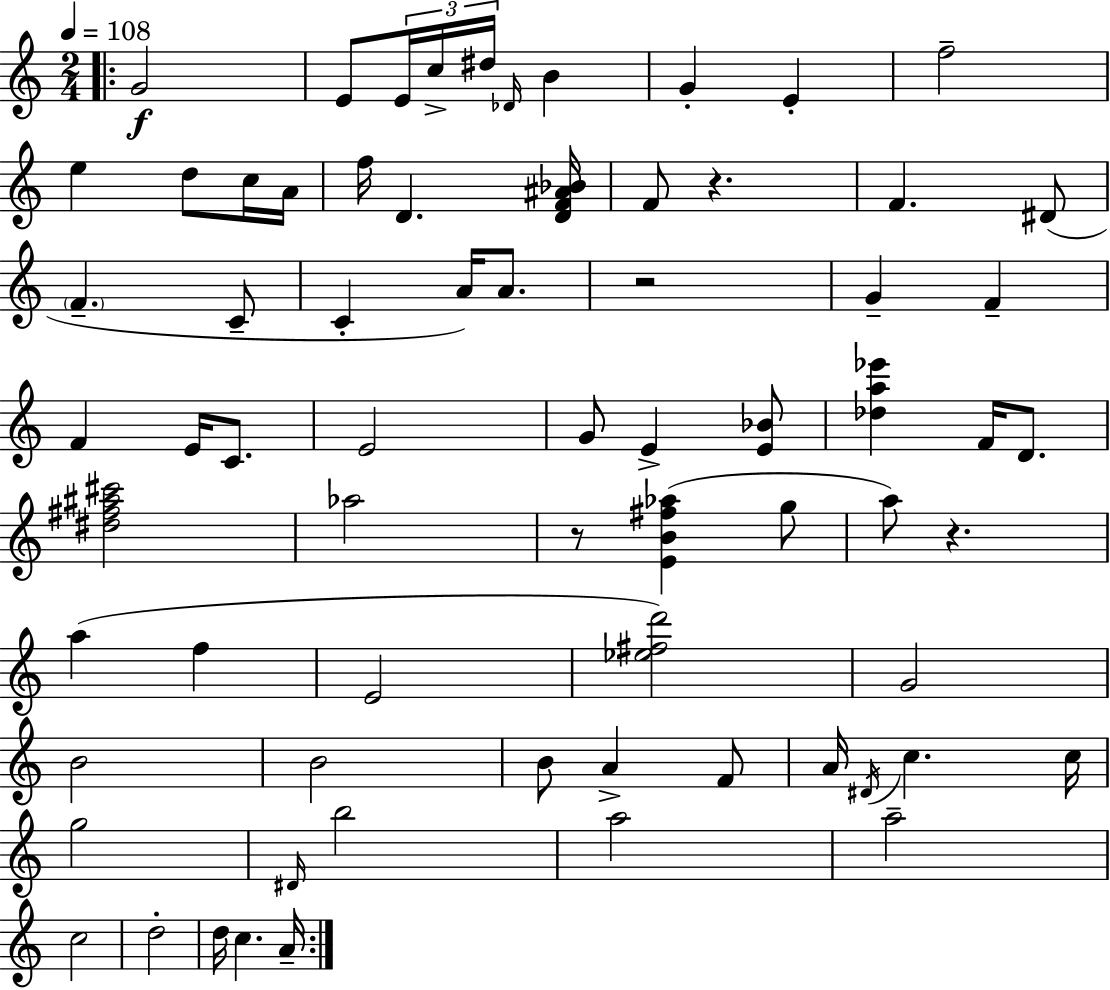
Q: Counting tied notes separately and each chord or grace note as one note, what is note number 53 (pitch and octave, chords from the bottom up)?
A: A4